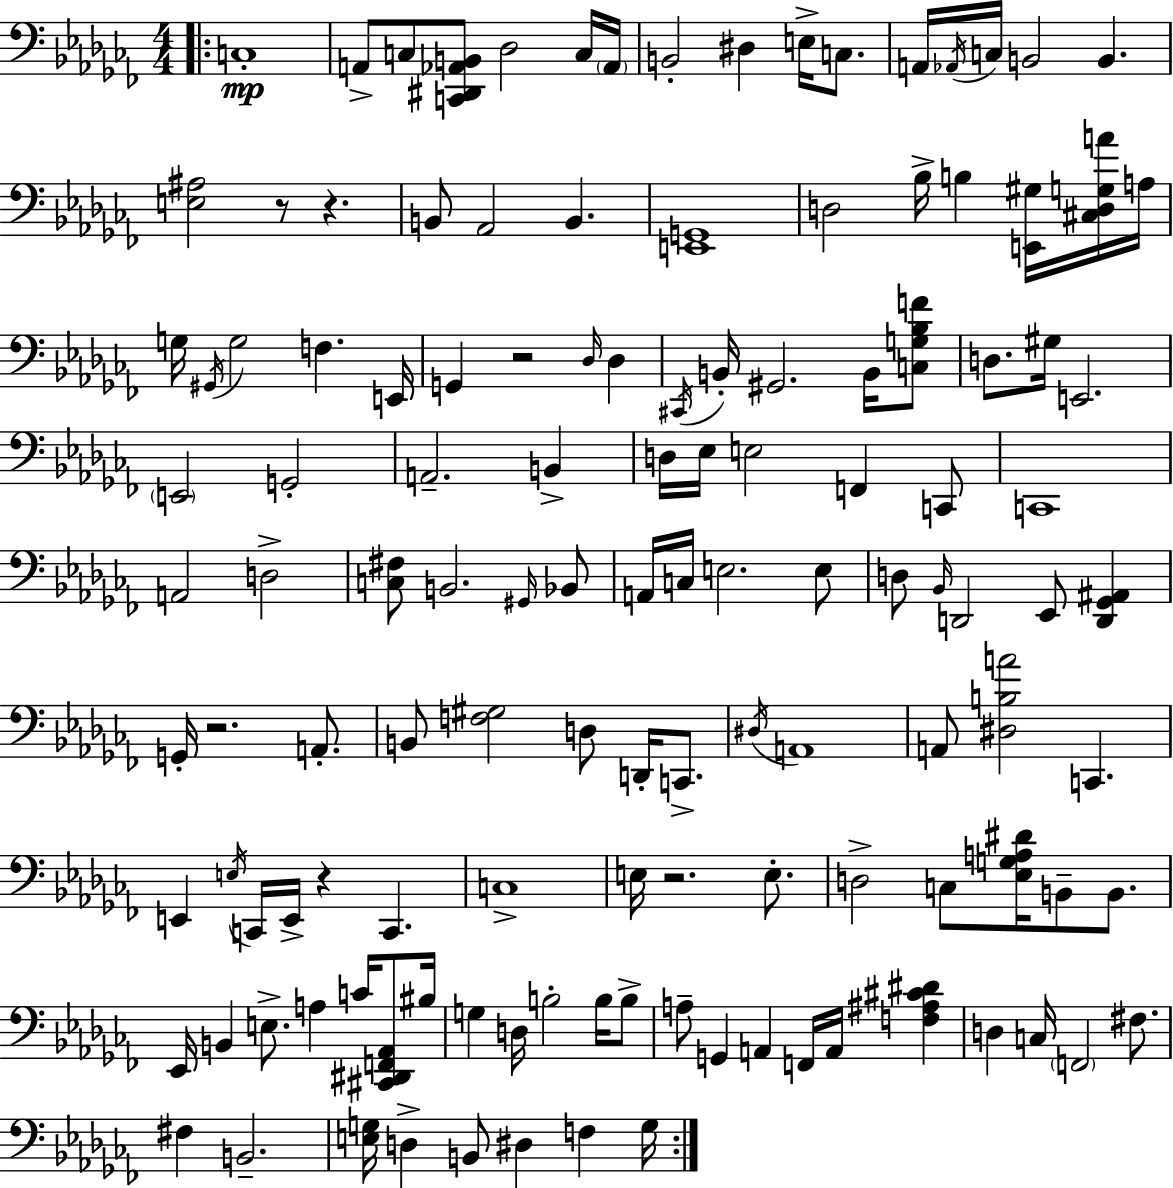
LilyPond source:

{
  \clef bass
  \numericTimeSignature
  \time 4/4
  \key aes \minor
  \repeat volta 2 { \bar ".|:" c1-.\mp | a,8-> c8 <c, dis, aes, b,>8 des2 c16 \parenthesize aes,16 | b,2-. dis4 e16-> c8. | a,16 \acciaccatura { aes,16 } c16 b,2 b,4. | \break <e ais>2 r8 r4. | b,8 aes,2 b,4. | <e, g,>1 | d2 bes16-> b4 <e, gis>16 <cis d g a'>16 a16 | \break g16 \acciaccatura { gis,16 } g2 f4. e,16 | g,4 r2 \grace { des16 } des4 | \acciaccatura { cis,16 } b,16-. gis,2. b,16 <c g bes f'>8 | d8. gis16 e,2. | \break \parenthesize e,2 g,2-. | a,2.-- b,4-> | d16 ees16 e2 f,4 c,8 | c,1 | \break a,2 d2-> | <c fis>8 b,2. \grace { gis,16 } bes,8 | a,16 c16 e2. e8 | d8 \grace { bes,16 } d,2 ees,8 <d, ges, ais,>4 | \break g,16-. r2. a,8.-. | b,8 <f gis>2 d8 d,16-. c,8.-> | \acciaccatura { dis16 } a,1 | a,8 <dis b a'>2 c,4. | \break e,4 \acciaccatura { e16 } c,16 e,16-> r4 c,4. | c1-> | e16 r2. e8.-. | d2-> c8 <ees g a dis'>16 b,8-- b,8. | \break ees,16 b,4 e8.-> a4 c'16 <cis, dis, f, aes,>8 bis16 | g4 d16 b2-. b16 b8-> | a8-- g,4 a,4 f,16 a,16 <f ais cis' dis'>4 | d4 c16 \parenthesize f,2 fis8. | \break fis4 b,2.-- | <e g>16 d4-> b,8 dis4 f4 g16 | }
}